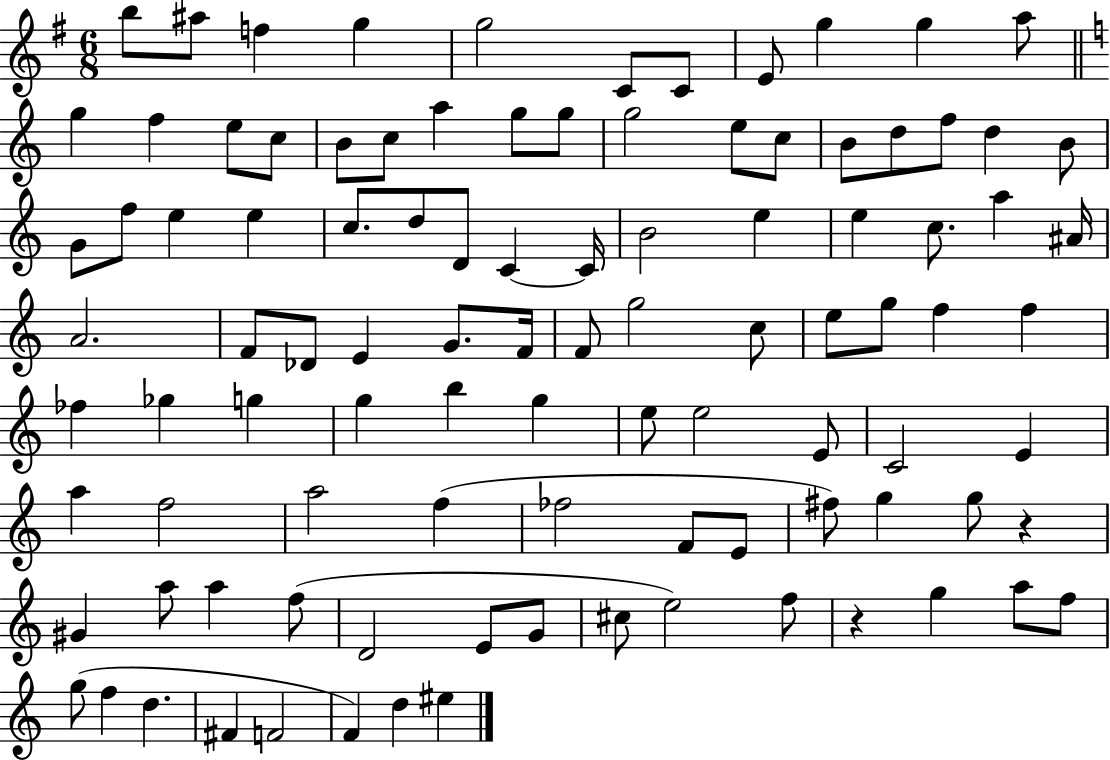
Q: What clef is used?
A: treble